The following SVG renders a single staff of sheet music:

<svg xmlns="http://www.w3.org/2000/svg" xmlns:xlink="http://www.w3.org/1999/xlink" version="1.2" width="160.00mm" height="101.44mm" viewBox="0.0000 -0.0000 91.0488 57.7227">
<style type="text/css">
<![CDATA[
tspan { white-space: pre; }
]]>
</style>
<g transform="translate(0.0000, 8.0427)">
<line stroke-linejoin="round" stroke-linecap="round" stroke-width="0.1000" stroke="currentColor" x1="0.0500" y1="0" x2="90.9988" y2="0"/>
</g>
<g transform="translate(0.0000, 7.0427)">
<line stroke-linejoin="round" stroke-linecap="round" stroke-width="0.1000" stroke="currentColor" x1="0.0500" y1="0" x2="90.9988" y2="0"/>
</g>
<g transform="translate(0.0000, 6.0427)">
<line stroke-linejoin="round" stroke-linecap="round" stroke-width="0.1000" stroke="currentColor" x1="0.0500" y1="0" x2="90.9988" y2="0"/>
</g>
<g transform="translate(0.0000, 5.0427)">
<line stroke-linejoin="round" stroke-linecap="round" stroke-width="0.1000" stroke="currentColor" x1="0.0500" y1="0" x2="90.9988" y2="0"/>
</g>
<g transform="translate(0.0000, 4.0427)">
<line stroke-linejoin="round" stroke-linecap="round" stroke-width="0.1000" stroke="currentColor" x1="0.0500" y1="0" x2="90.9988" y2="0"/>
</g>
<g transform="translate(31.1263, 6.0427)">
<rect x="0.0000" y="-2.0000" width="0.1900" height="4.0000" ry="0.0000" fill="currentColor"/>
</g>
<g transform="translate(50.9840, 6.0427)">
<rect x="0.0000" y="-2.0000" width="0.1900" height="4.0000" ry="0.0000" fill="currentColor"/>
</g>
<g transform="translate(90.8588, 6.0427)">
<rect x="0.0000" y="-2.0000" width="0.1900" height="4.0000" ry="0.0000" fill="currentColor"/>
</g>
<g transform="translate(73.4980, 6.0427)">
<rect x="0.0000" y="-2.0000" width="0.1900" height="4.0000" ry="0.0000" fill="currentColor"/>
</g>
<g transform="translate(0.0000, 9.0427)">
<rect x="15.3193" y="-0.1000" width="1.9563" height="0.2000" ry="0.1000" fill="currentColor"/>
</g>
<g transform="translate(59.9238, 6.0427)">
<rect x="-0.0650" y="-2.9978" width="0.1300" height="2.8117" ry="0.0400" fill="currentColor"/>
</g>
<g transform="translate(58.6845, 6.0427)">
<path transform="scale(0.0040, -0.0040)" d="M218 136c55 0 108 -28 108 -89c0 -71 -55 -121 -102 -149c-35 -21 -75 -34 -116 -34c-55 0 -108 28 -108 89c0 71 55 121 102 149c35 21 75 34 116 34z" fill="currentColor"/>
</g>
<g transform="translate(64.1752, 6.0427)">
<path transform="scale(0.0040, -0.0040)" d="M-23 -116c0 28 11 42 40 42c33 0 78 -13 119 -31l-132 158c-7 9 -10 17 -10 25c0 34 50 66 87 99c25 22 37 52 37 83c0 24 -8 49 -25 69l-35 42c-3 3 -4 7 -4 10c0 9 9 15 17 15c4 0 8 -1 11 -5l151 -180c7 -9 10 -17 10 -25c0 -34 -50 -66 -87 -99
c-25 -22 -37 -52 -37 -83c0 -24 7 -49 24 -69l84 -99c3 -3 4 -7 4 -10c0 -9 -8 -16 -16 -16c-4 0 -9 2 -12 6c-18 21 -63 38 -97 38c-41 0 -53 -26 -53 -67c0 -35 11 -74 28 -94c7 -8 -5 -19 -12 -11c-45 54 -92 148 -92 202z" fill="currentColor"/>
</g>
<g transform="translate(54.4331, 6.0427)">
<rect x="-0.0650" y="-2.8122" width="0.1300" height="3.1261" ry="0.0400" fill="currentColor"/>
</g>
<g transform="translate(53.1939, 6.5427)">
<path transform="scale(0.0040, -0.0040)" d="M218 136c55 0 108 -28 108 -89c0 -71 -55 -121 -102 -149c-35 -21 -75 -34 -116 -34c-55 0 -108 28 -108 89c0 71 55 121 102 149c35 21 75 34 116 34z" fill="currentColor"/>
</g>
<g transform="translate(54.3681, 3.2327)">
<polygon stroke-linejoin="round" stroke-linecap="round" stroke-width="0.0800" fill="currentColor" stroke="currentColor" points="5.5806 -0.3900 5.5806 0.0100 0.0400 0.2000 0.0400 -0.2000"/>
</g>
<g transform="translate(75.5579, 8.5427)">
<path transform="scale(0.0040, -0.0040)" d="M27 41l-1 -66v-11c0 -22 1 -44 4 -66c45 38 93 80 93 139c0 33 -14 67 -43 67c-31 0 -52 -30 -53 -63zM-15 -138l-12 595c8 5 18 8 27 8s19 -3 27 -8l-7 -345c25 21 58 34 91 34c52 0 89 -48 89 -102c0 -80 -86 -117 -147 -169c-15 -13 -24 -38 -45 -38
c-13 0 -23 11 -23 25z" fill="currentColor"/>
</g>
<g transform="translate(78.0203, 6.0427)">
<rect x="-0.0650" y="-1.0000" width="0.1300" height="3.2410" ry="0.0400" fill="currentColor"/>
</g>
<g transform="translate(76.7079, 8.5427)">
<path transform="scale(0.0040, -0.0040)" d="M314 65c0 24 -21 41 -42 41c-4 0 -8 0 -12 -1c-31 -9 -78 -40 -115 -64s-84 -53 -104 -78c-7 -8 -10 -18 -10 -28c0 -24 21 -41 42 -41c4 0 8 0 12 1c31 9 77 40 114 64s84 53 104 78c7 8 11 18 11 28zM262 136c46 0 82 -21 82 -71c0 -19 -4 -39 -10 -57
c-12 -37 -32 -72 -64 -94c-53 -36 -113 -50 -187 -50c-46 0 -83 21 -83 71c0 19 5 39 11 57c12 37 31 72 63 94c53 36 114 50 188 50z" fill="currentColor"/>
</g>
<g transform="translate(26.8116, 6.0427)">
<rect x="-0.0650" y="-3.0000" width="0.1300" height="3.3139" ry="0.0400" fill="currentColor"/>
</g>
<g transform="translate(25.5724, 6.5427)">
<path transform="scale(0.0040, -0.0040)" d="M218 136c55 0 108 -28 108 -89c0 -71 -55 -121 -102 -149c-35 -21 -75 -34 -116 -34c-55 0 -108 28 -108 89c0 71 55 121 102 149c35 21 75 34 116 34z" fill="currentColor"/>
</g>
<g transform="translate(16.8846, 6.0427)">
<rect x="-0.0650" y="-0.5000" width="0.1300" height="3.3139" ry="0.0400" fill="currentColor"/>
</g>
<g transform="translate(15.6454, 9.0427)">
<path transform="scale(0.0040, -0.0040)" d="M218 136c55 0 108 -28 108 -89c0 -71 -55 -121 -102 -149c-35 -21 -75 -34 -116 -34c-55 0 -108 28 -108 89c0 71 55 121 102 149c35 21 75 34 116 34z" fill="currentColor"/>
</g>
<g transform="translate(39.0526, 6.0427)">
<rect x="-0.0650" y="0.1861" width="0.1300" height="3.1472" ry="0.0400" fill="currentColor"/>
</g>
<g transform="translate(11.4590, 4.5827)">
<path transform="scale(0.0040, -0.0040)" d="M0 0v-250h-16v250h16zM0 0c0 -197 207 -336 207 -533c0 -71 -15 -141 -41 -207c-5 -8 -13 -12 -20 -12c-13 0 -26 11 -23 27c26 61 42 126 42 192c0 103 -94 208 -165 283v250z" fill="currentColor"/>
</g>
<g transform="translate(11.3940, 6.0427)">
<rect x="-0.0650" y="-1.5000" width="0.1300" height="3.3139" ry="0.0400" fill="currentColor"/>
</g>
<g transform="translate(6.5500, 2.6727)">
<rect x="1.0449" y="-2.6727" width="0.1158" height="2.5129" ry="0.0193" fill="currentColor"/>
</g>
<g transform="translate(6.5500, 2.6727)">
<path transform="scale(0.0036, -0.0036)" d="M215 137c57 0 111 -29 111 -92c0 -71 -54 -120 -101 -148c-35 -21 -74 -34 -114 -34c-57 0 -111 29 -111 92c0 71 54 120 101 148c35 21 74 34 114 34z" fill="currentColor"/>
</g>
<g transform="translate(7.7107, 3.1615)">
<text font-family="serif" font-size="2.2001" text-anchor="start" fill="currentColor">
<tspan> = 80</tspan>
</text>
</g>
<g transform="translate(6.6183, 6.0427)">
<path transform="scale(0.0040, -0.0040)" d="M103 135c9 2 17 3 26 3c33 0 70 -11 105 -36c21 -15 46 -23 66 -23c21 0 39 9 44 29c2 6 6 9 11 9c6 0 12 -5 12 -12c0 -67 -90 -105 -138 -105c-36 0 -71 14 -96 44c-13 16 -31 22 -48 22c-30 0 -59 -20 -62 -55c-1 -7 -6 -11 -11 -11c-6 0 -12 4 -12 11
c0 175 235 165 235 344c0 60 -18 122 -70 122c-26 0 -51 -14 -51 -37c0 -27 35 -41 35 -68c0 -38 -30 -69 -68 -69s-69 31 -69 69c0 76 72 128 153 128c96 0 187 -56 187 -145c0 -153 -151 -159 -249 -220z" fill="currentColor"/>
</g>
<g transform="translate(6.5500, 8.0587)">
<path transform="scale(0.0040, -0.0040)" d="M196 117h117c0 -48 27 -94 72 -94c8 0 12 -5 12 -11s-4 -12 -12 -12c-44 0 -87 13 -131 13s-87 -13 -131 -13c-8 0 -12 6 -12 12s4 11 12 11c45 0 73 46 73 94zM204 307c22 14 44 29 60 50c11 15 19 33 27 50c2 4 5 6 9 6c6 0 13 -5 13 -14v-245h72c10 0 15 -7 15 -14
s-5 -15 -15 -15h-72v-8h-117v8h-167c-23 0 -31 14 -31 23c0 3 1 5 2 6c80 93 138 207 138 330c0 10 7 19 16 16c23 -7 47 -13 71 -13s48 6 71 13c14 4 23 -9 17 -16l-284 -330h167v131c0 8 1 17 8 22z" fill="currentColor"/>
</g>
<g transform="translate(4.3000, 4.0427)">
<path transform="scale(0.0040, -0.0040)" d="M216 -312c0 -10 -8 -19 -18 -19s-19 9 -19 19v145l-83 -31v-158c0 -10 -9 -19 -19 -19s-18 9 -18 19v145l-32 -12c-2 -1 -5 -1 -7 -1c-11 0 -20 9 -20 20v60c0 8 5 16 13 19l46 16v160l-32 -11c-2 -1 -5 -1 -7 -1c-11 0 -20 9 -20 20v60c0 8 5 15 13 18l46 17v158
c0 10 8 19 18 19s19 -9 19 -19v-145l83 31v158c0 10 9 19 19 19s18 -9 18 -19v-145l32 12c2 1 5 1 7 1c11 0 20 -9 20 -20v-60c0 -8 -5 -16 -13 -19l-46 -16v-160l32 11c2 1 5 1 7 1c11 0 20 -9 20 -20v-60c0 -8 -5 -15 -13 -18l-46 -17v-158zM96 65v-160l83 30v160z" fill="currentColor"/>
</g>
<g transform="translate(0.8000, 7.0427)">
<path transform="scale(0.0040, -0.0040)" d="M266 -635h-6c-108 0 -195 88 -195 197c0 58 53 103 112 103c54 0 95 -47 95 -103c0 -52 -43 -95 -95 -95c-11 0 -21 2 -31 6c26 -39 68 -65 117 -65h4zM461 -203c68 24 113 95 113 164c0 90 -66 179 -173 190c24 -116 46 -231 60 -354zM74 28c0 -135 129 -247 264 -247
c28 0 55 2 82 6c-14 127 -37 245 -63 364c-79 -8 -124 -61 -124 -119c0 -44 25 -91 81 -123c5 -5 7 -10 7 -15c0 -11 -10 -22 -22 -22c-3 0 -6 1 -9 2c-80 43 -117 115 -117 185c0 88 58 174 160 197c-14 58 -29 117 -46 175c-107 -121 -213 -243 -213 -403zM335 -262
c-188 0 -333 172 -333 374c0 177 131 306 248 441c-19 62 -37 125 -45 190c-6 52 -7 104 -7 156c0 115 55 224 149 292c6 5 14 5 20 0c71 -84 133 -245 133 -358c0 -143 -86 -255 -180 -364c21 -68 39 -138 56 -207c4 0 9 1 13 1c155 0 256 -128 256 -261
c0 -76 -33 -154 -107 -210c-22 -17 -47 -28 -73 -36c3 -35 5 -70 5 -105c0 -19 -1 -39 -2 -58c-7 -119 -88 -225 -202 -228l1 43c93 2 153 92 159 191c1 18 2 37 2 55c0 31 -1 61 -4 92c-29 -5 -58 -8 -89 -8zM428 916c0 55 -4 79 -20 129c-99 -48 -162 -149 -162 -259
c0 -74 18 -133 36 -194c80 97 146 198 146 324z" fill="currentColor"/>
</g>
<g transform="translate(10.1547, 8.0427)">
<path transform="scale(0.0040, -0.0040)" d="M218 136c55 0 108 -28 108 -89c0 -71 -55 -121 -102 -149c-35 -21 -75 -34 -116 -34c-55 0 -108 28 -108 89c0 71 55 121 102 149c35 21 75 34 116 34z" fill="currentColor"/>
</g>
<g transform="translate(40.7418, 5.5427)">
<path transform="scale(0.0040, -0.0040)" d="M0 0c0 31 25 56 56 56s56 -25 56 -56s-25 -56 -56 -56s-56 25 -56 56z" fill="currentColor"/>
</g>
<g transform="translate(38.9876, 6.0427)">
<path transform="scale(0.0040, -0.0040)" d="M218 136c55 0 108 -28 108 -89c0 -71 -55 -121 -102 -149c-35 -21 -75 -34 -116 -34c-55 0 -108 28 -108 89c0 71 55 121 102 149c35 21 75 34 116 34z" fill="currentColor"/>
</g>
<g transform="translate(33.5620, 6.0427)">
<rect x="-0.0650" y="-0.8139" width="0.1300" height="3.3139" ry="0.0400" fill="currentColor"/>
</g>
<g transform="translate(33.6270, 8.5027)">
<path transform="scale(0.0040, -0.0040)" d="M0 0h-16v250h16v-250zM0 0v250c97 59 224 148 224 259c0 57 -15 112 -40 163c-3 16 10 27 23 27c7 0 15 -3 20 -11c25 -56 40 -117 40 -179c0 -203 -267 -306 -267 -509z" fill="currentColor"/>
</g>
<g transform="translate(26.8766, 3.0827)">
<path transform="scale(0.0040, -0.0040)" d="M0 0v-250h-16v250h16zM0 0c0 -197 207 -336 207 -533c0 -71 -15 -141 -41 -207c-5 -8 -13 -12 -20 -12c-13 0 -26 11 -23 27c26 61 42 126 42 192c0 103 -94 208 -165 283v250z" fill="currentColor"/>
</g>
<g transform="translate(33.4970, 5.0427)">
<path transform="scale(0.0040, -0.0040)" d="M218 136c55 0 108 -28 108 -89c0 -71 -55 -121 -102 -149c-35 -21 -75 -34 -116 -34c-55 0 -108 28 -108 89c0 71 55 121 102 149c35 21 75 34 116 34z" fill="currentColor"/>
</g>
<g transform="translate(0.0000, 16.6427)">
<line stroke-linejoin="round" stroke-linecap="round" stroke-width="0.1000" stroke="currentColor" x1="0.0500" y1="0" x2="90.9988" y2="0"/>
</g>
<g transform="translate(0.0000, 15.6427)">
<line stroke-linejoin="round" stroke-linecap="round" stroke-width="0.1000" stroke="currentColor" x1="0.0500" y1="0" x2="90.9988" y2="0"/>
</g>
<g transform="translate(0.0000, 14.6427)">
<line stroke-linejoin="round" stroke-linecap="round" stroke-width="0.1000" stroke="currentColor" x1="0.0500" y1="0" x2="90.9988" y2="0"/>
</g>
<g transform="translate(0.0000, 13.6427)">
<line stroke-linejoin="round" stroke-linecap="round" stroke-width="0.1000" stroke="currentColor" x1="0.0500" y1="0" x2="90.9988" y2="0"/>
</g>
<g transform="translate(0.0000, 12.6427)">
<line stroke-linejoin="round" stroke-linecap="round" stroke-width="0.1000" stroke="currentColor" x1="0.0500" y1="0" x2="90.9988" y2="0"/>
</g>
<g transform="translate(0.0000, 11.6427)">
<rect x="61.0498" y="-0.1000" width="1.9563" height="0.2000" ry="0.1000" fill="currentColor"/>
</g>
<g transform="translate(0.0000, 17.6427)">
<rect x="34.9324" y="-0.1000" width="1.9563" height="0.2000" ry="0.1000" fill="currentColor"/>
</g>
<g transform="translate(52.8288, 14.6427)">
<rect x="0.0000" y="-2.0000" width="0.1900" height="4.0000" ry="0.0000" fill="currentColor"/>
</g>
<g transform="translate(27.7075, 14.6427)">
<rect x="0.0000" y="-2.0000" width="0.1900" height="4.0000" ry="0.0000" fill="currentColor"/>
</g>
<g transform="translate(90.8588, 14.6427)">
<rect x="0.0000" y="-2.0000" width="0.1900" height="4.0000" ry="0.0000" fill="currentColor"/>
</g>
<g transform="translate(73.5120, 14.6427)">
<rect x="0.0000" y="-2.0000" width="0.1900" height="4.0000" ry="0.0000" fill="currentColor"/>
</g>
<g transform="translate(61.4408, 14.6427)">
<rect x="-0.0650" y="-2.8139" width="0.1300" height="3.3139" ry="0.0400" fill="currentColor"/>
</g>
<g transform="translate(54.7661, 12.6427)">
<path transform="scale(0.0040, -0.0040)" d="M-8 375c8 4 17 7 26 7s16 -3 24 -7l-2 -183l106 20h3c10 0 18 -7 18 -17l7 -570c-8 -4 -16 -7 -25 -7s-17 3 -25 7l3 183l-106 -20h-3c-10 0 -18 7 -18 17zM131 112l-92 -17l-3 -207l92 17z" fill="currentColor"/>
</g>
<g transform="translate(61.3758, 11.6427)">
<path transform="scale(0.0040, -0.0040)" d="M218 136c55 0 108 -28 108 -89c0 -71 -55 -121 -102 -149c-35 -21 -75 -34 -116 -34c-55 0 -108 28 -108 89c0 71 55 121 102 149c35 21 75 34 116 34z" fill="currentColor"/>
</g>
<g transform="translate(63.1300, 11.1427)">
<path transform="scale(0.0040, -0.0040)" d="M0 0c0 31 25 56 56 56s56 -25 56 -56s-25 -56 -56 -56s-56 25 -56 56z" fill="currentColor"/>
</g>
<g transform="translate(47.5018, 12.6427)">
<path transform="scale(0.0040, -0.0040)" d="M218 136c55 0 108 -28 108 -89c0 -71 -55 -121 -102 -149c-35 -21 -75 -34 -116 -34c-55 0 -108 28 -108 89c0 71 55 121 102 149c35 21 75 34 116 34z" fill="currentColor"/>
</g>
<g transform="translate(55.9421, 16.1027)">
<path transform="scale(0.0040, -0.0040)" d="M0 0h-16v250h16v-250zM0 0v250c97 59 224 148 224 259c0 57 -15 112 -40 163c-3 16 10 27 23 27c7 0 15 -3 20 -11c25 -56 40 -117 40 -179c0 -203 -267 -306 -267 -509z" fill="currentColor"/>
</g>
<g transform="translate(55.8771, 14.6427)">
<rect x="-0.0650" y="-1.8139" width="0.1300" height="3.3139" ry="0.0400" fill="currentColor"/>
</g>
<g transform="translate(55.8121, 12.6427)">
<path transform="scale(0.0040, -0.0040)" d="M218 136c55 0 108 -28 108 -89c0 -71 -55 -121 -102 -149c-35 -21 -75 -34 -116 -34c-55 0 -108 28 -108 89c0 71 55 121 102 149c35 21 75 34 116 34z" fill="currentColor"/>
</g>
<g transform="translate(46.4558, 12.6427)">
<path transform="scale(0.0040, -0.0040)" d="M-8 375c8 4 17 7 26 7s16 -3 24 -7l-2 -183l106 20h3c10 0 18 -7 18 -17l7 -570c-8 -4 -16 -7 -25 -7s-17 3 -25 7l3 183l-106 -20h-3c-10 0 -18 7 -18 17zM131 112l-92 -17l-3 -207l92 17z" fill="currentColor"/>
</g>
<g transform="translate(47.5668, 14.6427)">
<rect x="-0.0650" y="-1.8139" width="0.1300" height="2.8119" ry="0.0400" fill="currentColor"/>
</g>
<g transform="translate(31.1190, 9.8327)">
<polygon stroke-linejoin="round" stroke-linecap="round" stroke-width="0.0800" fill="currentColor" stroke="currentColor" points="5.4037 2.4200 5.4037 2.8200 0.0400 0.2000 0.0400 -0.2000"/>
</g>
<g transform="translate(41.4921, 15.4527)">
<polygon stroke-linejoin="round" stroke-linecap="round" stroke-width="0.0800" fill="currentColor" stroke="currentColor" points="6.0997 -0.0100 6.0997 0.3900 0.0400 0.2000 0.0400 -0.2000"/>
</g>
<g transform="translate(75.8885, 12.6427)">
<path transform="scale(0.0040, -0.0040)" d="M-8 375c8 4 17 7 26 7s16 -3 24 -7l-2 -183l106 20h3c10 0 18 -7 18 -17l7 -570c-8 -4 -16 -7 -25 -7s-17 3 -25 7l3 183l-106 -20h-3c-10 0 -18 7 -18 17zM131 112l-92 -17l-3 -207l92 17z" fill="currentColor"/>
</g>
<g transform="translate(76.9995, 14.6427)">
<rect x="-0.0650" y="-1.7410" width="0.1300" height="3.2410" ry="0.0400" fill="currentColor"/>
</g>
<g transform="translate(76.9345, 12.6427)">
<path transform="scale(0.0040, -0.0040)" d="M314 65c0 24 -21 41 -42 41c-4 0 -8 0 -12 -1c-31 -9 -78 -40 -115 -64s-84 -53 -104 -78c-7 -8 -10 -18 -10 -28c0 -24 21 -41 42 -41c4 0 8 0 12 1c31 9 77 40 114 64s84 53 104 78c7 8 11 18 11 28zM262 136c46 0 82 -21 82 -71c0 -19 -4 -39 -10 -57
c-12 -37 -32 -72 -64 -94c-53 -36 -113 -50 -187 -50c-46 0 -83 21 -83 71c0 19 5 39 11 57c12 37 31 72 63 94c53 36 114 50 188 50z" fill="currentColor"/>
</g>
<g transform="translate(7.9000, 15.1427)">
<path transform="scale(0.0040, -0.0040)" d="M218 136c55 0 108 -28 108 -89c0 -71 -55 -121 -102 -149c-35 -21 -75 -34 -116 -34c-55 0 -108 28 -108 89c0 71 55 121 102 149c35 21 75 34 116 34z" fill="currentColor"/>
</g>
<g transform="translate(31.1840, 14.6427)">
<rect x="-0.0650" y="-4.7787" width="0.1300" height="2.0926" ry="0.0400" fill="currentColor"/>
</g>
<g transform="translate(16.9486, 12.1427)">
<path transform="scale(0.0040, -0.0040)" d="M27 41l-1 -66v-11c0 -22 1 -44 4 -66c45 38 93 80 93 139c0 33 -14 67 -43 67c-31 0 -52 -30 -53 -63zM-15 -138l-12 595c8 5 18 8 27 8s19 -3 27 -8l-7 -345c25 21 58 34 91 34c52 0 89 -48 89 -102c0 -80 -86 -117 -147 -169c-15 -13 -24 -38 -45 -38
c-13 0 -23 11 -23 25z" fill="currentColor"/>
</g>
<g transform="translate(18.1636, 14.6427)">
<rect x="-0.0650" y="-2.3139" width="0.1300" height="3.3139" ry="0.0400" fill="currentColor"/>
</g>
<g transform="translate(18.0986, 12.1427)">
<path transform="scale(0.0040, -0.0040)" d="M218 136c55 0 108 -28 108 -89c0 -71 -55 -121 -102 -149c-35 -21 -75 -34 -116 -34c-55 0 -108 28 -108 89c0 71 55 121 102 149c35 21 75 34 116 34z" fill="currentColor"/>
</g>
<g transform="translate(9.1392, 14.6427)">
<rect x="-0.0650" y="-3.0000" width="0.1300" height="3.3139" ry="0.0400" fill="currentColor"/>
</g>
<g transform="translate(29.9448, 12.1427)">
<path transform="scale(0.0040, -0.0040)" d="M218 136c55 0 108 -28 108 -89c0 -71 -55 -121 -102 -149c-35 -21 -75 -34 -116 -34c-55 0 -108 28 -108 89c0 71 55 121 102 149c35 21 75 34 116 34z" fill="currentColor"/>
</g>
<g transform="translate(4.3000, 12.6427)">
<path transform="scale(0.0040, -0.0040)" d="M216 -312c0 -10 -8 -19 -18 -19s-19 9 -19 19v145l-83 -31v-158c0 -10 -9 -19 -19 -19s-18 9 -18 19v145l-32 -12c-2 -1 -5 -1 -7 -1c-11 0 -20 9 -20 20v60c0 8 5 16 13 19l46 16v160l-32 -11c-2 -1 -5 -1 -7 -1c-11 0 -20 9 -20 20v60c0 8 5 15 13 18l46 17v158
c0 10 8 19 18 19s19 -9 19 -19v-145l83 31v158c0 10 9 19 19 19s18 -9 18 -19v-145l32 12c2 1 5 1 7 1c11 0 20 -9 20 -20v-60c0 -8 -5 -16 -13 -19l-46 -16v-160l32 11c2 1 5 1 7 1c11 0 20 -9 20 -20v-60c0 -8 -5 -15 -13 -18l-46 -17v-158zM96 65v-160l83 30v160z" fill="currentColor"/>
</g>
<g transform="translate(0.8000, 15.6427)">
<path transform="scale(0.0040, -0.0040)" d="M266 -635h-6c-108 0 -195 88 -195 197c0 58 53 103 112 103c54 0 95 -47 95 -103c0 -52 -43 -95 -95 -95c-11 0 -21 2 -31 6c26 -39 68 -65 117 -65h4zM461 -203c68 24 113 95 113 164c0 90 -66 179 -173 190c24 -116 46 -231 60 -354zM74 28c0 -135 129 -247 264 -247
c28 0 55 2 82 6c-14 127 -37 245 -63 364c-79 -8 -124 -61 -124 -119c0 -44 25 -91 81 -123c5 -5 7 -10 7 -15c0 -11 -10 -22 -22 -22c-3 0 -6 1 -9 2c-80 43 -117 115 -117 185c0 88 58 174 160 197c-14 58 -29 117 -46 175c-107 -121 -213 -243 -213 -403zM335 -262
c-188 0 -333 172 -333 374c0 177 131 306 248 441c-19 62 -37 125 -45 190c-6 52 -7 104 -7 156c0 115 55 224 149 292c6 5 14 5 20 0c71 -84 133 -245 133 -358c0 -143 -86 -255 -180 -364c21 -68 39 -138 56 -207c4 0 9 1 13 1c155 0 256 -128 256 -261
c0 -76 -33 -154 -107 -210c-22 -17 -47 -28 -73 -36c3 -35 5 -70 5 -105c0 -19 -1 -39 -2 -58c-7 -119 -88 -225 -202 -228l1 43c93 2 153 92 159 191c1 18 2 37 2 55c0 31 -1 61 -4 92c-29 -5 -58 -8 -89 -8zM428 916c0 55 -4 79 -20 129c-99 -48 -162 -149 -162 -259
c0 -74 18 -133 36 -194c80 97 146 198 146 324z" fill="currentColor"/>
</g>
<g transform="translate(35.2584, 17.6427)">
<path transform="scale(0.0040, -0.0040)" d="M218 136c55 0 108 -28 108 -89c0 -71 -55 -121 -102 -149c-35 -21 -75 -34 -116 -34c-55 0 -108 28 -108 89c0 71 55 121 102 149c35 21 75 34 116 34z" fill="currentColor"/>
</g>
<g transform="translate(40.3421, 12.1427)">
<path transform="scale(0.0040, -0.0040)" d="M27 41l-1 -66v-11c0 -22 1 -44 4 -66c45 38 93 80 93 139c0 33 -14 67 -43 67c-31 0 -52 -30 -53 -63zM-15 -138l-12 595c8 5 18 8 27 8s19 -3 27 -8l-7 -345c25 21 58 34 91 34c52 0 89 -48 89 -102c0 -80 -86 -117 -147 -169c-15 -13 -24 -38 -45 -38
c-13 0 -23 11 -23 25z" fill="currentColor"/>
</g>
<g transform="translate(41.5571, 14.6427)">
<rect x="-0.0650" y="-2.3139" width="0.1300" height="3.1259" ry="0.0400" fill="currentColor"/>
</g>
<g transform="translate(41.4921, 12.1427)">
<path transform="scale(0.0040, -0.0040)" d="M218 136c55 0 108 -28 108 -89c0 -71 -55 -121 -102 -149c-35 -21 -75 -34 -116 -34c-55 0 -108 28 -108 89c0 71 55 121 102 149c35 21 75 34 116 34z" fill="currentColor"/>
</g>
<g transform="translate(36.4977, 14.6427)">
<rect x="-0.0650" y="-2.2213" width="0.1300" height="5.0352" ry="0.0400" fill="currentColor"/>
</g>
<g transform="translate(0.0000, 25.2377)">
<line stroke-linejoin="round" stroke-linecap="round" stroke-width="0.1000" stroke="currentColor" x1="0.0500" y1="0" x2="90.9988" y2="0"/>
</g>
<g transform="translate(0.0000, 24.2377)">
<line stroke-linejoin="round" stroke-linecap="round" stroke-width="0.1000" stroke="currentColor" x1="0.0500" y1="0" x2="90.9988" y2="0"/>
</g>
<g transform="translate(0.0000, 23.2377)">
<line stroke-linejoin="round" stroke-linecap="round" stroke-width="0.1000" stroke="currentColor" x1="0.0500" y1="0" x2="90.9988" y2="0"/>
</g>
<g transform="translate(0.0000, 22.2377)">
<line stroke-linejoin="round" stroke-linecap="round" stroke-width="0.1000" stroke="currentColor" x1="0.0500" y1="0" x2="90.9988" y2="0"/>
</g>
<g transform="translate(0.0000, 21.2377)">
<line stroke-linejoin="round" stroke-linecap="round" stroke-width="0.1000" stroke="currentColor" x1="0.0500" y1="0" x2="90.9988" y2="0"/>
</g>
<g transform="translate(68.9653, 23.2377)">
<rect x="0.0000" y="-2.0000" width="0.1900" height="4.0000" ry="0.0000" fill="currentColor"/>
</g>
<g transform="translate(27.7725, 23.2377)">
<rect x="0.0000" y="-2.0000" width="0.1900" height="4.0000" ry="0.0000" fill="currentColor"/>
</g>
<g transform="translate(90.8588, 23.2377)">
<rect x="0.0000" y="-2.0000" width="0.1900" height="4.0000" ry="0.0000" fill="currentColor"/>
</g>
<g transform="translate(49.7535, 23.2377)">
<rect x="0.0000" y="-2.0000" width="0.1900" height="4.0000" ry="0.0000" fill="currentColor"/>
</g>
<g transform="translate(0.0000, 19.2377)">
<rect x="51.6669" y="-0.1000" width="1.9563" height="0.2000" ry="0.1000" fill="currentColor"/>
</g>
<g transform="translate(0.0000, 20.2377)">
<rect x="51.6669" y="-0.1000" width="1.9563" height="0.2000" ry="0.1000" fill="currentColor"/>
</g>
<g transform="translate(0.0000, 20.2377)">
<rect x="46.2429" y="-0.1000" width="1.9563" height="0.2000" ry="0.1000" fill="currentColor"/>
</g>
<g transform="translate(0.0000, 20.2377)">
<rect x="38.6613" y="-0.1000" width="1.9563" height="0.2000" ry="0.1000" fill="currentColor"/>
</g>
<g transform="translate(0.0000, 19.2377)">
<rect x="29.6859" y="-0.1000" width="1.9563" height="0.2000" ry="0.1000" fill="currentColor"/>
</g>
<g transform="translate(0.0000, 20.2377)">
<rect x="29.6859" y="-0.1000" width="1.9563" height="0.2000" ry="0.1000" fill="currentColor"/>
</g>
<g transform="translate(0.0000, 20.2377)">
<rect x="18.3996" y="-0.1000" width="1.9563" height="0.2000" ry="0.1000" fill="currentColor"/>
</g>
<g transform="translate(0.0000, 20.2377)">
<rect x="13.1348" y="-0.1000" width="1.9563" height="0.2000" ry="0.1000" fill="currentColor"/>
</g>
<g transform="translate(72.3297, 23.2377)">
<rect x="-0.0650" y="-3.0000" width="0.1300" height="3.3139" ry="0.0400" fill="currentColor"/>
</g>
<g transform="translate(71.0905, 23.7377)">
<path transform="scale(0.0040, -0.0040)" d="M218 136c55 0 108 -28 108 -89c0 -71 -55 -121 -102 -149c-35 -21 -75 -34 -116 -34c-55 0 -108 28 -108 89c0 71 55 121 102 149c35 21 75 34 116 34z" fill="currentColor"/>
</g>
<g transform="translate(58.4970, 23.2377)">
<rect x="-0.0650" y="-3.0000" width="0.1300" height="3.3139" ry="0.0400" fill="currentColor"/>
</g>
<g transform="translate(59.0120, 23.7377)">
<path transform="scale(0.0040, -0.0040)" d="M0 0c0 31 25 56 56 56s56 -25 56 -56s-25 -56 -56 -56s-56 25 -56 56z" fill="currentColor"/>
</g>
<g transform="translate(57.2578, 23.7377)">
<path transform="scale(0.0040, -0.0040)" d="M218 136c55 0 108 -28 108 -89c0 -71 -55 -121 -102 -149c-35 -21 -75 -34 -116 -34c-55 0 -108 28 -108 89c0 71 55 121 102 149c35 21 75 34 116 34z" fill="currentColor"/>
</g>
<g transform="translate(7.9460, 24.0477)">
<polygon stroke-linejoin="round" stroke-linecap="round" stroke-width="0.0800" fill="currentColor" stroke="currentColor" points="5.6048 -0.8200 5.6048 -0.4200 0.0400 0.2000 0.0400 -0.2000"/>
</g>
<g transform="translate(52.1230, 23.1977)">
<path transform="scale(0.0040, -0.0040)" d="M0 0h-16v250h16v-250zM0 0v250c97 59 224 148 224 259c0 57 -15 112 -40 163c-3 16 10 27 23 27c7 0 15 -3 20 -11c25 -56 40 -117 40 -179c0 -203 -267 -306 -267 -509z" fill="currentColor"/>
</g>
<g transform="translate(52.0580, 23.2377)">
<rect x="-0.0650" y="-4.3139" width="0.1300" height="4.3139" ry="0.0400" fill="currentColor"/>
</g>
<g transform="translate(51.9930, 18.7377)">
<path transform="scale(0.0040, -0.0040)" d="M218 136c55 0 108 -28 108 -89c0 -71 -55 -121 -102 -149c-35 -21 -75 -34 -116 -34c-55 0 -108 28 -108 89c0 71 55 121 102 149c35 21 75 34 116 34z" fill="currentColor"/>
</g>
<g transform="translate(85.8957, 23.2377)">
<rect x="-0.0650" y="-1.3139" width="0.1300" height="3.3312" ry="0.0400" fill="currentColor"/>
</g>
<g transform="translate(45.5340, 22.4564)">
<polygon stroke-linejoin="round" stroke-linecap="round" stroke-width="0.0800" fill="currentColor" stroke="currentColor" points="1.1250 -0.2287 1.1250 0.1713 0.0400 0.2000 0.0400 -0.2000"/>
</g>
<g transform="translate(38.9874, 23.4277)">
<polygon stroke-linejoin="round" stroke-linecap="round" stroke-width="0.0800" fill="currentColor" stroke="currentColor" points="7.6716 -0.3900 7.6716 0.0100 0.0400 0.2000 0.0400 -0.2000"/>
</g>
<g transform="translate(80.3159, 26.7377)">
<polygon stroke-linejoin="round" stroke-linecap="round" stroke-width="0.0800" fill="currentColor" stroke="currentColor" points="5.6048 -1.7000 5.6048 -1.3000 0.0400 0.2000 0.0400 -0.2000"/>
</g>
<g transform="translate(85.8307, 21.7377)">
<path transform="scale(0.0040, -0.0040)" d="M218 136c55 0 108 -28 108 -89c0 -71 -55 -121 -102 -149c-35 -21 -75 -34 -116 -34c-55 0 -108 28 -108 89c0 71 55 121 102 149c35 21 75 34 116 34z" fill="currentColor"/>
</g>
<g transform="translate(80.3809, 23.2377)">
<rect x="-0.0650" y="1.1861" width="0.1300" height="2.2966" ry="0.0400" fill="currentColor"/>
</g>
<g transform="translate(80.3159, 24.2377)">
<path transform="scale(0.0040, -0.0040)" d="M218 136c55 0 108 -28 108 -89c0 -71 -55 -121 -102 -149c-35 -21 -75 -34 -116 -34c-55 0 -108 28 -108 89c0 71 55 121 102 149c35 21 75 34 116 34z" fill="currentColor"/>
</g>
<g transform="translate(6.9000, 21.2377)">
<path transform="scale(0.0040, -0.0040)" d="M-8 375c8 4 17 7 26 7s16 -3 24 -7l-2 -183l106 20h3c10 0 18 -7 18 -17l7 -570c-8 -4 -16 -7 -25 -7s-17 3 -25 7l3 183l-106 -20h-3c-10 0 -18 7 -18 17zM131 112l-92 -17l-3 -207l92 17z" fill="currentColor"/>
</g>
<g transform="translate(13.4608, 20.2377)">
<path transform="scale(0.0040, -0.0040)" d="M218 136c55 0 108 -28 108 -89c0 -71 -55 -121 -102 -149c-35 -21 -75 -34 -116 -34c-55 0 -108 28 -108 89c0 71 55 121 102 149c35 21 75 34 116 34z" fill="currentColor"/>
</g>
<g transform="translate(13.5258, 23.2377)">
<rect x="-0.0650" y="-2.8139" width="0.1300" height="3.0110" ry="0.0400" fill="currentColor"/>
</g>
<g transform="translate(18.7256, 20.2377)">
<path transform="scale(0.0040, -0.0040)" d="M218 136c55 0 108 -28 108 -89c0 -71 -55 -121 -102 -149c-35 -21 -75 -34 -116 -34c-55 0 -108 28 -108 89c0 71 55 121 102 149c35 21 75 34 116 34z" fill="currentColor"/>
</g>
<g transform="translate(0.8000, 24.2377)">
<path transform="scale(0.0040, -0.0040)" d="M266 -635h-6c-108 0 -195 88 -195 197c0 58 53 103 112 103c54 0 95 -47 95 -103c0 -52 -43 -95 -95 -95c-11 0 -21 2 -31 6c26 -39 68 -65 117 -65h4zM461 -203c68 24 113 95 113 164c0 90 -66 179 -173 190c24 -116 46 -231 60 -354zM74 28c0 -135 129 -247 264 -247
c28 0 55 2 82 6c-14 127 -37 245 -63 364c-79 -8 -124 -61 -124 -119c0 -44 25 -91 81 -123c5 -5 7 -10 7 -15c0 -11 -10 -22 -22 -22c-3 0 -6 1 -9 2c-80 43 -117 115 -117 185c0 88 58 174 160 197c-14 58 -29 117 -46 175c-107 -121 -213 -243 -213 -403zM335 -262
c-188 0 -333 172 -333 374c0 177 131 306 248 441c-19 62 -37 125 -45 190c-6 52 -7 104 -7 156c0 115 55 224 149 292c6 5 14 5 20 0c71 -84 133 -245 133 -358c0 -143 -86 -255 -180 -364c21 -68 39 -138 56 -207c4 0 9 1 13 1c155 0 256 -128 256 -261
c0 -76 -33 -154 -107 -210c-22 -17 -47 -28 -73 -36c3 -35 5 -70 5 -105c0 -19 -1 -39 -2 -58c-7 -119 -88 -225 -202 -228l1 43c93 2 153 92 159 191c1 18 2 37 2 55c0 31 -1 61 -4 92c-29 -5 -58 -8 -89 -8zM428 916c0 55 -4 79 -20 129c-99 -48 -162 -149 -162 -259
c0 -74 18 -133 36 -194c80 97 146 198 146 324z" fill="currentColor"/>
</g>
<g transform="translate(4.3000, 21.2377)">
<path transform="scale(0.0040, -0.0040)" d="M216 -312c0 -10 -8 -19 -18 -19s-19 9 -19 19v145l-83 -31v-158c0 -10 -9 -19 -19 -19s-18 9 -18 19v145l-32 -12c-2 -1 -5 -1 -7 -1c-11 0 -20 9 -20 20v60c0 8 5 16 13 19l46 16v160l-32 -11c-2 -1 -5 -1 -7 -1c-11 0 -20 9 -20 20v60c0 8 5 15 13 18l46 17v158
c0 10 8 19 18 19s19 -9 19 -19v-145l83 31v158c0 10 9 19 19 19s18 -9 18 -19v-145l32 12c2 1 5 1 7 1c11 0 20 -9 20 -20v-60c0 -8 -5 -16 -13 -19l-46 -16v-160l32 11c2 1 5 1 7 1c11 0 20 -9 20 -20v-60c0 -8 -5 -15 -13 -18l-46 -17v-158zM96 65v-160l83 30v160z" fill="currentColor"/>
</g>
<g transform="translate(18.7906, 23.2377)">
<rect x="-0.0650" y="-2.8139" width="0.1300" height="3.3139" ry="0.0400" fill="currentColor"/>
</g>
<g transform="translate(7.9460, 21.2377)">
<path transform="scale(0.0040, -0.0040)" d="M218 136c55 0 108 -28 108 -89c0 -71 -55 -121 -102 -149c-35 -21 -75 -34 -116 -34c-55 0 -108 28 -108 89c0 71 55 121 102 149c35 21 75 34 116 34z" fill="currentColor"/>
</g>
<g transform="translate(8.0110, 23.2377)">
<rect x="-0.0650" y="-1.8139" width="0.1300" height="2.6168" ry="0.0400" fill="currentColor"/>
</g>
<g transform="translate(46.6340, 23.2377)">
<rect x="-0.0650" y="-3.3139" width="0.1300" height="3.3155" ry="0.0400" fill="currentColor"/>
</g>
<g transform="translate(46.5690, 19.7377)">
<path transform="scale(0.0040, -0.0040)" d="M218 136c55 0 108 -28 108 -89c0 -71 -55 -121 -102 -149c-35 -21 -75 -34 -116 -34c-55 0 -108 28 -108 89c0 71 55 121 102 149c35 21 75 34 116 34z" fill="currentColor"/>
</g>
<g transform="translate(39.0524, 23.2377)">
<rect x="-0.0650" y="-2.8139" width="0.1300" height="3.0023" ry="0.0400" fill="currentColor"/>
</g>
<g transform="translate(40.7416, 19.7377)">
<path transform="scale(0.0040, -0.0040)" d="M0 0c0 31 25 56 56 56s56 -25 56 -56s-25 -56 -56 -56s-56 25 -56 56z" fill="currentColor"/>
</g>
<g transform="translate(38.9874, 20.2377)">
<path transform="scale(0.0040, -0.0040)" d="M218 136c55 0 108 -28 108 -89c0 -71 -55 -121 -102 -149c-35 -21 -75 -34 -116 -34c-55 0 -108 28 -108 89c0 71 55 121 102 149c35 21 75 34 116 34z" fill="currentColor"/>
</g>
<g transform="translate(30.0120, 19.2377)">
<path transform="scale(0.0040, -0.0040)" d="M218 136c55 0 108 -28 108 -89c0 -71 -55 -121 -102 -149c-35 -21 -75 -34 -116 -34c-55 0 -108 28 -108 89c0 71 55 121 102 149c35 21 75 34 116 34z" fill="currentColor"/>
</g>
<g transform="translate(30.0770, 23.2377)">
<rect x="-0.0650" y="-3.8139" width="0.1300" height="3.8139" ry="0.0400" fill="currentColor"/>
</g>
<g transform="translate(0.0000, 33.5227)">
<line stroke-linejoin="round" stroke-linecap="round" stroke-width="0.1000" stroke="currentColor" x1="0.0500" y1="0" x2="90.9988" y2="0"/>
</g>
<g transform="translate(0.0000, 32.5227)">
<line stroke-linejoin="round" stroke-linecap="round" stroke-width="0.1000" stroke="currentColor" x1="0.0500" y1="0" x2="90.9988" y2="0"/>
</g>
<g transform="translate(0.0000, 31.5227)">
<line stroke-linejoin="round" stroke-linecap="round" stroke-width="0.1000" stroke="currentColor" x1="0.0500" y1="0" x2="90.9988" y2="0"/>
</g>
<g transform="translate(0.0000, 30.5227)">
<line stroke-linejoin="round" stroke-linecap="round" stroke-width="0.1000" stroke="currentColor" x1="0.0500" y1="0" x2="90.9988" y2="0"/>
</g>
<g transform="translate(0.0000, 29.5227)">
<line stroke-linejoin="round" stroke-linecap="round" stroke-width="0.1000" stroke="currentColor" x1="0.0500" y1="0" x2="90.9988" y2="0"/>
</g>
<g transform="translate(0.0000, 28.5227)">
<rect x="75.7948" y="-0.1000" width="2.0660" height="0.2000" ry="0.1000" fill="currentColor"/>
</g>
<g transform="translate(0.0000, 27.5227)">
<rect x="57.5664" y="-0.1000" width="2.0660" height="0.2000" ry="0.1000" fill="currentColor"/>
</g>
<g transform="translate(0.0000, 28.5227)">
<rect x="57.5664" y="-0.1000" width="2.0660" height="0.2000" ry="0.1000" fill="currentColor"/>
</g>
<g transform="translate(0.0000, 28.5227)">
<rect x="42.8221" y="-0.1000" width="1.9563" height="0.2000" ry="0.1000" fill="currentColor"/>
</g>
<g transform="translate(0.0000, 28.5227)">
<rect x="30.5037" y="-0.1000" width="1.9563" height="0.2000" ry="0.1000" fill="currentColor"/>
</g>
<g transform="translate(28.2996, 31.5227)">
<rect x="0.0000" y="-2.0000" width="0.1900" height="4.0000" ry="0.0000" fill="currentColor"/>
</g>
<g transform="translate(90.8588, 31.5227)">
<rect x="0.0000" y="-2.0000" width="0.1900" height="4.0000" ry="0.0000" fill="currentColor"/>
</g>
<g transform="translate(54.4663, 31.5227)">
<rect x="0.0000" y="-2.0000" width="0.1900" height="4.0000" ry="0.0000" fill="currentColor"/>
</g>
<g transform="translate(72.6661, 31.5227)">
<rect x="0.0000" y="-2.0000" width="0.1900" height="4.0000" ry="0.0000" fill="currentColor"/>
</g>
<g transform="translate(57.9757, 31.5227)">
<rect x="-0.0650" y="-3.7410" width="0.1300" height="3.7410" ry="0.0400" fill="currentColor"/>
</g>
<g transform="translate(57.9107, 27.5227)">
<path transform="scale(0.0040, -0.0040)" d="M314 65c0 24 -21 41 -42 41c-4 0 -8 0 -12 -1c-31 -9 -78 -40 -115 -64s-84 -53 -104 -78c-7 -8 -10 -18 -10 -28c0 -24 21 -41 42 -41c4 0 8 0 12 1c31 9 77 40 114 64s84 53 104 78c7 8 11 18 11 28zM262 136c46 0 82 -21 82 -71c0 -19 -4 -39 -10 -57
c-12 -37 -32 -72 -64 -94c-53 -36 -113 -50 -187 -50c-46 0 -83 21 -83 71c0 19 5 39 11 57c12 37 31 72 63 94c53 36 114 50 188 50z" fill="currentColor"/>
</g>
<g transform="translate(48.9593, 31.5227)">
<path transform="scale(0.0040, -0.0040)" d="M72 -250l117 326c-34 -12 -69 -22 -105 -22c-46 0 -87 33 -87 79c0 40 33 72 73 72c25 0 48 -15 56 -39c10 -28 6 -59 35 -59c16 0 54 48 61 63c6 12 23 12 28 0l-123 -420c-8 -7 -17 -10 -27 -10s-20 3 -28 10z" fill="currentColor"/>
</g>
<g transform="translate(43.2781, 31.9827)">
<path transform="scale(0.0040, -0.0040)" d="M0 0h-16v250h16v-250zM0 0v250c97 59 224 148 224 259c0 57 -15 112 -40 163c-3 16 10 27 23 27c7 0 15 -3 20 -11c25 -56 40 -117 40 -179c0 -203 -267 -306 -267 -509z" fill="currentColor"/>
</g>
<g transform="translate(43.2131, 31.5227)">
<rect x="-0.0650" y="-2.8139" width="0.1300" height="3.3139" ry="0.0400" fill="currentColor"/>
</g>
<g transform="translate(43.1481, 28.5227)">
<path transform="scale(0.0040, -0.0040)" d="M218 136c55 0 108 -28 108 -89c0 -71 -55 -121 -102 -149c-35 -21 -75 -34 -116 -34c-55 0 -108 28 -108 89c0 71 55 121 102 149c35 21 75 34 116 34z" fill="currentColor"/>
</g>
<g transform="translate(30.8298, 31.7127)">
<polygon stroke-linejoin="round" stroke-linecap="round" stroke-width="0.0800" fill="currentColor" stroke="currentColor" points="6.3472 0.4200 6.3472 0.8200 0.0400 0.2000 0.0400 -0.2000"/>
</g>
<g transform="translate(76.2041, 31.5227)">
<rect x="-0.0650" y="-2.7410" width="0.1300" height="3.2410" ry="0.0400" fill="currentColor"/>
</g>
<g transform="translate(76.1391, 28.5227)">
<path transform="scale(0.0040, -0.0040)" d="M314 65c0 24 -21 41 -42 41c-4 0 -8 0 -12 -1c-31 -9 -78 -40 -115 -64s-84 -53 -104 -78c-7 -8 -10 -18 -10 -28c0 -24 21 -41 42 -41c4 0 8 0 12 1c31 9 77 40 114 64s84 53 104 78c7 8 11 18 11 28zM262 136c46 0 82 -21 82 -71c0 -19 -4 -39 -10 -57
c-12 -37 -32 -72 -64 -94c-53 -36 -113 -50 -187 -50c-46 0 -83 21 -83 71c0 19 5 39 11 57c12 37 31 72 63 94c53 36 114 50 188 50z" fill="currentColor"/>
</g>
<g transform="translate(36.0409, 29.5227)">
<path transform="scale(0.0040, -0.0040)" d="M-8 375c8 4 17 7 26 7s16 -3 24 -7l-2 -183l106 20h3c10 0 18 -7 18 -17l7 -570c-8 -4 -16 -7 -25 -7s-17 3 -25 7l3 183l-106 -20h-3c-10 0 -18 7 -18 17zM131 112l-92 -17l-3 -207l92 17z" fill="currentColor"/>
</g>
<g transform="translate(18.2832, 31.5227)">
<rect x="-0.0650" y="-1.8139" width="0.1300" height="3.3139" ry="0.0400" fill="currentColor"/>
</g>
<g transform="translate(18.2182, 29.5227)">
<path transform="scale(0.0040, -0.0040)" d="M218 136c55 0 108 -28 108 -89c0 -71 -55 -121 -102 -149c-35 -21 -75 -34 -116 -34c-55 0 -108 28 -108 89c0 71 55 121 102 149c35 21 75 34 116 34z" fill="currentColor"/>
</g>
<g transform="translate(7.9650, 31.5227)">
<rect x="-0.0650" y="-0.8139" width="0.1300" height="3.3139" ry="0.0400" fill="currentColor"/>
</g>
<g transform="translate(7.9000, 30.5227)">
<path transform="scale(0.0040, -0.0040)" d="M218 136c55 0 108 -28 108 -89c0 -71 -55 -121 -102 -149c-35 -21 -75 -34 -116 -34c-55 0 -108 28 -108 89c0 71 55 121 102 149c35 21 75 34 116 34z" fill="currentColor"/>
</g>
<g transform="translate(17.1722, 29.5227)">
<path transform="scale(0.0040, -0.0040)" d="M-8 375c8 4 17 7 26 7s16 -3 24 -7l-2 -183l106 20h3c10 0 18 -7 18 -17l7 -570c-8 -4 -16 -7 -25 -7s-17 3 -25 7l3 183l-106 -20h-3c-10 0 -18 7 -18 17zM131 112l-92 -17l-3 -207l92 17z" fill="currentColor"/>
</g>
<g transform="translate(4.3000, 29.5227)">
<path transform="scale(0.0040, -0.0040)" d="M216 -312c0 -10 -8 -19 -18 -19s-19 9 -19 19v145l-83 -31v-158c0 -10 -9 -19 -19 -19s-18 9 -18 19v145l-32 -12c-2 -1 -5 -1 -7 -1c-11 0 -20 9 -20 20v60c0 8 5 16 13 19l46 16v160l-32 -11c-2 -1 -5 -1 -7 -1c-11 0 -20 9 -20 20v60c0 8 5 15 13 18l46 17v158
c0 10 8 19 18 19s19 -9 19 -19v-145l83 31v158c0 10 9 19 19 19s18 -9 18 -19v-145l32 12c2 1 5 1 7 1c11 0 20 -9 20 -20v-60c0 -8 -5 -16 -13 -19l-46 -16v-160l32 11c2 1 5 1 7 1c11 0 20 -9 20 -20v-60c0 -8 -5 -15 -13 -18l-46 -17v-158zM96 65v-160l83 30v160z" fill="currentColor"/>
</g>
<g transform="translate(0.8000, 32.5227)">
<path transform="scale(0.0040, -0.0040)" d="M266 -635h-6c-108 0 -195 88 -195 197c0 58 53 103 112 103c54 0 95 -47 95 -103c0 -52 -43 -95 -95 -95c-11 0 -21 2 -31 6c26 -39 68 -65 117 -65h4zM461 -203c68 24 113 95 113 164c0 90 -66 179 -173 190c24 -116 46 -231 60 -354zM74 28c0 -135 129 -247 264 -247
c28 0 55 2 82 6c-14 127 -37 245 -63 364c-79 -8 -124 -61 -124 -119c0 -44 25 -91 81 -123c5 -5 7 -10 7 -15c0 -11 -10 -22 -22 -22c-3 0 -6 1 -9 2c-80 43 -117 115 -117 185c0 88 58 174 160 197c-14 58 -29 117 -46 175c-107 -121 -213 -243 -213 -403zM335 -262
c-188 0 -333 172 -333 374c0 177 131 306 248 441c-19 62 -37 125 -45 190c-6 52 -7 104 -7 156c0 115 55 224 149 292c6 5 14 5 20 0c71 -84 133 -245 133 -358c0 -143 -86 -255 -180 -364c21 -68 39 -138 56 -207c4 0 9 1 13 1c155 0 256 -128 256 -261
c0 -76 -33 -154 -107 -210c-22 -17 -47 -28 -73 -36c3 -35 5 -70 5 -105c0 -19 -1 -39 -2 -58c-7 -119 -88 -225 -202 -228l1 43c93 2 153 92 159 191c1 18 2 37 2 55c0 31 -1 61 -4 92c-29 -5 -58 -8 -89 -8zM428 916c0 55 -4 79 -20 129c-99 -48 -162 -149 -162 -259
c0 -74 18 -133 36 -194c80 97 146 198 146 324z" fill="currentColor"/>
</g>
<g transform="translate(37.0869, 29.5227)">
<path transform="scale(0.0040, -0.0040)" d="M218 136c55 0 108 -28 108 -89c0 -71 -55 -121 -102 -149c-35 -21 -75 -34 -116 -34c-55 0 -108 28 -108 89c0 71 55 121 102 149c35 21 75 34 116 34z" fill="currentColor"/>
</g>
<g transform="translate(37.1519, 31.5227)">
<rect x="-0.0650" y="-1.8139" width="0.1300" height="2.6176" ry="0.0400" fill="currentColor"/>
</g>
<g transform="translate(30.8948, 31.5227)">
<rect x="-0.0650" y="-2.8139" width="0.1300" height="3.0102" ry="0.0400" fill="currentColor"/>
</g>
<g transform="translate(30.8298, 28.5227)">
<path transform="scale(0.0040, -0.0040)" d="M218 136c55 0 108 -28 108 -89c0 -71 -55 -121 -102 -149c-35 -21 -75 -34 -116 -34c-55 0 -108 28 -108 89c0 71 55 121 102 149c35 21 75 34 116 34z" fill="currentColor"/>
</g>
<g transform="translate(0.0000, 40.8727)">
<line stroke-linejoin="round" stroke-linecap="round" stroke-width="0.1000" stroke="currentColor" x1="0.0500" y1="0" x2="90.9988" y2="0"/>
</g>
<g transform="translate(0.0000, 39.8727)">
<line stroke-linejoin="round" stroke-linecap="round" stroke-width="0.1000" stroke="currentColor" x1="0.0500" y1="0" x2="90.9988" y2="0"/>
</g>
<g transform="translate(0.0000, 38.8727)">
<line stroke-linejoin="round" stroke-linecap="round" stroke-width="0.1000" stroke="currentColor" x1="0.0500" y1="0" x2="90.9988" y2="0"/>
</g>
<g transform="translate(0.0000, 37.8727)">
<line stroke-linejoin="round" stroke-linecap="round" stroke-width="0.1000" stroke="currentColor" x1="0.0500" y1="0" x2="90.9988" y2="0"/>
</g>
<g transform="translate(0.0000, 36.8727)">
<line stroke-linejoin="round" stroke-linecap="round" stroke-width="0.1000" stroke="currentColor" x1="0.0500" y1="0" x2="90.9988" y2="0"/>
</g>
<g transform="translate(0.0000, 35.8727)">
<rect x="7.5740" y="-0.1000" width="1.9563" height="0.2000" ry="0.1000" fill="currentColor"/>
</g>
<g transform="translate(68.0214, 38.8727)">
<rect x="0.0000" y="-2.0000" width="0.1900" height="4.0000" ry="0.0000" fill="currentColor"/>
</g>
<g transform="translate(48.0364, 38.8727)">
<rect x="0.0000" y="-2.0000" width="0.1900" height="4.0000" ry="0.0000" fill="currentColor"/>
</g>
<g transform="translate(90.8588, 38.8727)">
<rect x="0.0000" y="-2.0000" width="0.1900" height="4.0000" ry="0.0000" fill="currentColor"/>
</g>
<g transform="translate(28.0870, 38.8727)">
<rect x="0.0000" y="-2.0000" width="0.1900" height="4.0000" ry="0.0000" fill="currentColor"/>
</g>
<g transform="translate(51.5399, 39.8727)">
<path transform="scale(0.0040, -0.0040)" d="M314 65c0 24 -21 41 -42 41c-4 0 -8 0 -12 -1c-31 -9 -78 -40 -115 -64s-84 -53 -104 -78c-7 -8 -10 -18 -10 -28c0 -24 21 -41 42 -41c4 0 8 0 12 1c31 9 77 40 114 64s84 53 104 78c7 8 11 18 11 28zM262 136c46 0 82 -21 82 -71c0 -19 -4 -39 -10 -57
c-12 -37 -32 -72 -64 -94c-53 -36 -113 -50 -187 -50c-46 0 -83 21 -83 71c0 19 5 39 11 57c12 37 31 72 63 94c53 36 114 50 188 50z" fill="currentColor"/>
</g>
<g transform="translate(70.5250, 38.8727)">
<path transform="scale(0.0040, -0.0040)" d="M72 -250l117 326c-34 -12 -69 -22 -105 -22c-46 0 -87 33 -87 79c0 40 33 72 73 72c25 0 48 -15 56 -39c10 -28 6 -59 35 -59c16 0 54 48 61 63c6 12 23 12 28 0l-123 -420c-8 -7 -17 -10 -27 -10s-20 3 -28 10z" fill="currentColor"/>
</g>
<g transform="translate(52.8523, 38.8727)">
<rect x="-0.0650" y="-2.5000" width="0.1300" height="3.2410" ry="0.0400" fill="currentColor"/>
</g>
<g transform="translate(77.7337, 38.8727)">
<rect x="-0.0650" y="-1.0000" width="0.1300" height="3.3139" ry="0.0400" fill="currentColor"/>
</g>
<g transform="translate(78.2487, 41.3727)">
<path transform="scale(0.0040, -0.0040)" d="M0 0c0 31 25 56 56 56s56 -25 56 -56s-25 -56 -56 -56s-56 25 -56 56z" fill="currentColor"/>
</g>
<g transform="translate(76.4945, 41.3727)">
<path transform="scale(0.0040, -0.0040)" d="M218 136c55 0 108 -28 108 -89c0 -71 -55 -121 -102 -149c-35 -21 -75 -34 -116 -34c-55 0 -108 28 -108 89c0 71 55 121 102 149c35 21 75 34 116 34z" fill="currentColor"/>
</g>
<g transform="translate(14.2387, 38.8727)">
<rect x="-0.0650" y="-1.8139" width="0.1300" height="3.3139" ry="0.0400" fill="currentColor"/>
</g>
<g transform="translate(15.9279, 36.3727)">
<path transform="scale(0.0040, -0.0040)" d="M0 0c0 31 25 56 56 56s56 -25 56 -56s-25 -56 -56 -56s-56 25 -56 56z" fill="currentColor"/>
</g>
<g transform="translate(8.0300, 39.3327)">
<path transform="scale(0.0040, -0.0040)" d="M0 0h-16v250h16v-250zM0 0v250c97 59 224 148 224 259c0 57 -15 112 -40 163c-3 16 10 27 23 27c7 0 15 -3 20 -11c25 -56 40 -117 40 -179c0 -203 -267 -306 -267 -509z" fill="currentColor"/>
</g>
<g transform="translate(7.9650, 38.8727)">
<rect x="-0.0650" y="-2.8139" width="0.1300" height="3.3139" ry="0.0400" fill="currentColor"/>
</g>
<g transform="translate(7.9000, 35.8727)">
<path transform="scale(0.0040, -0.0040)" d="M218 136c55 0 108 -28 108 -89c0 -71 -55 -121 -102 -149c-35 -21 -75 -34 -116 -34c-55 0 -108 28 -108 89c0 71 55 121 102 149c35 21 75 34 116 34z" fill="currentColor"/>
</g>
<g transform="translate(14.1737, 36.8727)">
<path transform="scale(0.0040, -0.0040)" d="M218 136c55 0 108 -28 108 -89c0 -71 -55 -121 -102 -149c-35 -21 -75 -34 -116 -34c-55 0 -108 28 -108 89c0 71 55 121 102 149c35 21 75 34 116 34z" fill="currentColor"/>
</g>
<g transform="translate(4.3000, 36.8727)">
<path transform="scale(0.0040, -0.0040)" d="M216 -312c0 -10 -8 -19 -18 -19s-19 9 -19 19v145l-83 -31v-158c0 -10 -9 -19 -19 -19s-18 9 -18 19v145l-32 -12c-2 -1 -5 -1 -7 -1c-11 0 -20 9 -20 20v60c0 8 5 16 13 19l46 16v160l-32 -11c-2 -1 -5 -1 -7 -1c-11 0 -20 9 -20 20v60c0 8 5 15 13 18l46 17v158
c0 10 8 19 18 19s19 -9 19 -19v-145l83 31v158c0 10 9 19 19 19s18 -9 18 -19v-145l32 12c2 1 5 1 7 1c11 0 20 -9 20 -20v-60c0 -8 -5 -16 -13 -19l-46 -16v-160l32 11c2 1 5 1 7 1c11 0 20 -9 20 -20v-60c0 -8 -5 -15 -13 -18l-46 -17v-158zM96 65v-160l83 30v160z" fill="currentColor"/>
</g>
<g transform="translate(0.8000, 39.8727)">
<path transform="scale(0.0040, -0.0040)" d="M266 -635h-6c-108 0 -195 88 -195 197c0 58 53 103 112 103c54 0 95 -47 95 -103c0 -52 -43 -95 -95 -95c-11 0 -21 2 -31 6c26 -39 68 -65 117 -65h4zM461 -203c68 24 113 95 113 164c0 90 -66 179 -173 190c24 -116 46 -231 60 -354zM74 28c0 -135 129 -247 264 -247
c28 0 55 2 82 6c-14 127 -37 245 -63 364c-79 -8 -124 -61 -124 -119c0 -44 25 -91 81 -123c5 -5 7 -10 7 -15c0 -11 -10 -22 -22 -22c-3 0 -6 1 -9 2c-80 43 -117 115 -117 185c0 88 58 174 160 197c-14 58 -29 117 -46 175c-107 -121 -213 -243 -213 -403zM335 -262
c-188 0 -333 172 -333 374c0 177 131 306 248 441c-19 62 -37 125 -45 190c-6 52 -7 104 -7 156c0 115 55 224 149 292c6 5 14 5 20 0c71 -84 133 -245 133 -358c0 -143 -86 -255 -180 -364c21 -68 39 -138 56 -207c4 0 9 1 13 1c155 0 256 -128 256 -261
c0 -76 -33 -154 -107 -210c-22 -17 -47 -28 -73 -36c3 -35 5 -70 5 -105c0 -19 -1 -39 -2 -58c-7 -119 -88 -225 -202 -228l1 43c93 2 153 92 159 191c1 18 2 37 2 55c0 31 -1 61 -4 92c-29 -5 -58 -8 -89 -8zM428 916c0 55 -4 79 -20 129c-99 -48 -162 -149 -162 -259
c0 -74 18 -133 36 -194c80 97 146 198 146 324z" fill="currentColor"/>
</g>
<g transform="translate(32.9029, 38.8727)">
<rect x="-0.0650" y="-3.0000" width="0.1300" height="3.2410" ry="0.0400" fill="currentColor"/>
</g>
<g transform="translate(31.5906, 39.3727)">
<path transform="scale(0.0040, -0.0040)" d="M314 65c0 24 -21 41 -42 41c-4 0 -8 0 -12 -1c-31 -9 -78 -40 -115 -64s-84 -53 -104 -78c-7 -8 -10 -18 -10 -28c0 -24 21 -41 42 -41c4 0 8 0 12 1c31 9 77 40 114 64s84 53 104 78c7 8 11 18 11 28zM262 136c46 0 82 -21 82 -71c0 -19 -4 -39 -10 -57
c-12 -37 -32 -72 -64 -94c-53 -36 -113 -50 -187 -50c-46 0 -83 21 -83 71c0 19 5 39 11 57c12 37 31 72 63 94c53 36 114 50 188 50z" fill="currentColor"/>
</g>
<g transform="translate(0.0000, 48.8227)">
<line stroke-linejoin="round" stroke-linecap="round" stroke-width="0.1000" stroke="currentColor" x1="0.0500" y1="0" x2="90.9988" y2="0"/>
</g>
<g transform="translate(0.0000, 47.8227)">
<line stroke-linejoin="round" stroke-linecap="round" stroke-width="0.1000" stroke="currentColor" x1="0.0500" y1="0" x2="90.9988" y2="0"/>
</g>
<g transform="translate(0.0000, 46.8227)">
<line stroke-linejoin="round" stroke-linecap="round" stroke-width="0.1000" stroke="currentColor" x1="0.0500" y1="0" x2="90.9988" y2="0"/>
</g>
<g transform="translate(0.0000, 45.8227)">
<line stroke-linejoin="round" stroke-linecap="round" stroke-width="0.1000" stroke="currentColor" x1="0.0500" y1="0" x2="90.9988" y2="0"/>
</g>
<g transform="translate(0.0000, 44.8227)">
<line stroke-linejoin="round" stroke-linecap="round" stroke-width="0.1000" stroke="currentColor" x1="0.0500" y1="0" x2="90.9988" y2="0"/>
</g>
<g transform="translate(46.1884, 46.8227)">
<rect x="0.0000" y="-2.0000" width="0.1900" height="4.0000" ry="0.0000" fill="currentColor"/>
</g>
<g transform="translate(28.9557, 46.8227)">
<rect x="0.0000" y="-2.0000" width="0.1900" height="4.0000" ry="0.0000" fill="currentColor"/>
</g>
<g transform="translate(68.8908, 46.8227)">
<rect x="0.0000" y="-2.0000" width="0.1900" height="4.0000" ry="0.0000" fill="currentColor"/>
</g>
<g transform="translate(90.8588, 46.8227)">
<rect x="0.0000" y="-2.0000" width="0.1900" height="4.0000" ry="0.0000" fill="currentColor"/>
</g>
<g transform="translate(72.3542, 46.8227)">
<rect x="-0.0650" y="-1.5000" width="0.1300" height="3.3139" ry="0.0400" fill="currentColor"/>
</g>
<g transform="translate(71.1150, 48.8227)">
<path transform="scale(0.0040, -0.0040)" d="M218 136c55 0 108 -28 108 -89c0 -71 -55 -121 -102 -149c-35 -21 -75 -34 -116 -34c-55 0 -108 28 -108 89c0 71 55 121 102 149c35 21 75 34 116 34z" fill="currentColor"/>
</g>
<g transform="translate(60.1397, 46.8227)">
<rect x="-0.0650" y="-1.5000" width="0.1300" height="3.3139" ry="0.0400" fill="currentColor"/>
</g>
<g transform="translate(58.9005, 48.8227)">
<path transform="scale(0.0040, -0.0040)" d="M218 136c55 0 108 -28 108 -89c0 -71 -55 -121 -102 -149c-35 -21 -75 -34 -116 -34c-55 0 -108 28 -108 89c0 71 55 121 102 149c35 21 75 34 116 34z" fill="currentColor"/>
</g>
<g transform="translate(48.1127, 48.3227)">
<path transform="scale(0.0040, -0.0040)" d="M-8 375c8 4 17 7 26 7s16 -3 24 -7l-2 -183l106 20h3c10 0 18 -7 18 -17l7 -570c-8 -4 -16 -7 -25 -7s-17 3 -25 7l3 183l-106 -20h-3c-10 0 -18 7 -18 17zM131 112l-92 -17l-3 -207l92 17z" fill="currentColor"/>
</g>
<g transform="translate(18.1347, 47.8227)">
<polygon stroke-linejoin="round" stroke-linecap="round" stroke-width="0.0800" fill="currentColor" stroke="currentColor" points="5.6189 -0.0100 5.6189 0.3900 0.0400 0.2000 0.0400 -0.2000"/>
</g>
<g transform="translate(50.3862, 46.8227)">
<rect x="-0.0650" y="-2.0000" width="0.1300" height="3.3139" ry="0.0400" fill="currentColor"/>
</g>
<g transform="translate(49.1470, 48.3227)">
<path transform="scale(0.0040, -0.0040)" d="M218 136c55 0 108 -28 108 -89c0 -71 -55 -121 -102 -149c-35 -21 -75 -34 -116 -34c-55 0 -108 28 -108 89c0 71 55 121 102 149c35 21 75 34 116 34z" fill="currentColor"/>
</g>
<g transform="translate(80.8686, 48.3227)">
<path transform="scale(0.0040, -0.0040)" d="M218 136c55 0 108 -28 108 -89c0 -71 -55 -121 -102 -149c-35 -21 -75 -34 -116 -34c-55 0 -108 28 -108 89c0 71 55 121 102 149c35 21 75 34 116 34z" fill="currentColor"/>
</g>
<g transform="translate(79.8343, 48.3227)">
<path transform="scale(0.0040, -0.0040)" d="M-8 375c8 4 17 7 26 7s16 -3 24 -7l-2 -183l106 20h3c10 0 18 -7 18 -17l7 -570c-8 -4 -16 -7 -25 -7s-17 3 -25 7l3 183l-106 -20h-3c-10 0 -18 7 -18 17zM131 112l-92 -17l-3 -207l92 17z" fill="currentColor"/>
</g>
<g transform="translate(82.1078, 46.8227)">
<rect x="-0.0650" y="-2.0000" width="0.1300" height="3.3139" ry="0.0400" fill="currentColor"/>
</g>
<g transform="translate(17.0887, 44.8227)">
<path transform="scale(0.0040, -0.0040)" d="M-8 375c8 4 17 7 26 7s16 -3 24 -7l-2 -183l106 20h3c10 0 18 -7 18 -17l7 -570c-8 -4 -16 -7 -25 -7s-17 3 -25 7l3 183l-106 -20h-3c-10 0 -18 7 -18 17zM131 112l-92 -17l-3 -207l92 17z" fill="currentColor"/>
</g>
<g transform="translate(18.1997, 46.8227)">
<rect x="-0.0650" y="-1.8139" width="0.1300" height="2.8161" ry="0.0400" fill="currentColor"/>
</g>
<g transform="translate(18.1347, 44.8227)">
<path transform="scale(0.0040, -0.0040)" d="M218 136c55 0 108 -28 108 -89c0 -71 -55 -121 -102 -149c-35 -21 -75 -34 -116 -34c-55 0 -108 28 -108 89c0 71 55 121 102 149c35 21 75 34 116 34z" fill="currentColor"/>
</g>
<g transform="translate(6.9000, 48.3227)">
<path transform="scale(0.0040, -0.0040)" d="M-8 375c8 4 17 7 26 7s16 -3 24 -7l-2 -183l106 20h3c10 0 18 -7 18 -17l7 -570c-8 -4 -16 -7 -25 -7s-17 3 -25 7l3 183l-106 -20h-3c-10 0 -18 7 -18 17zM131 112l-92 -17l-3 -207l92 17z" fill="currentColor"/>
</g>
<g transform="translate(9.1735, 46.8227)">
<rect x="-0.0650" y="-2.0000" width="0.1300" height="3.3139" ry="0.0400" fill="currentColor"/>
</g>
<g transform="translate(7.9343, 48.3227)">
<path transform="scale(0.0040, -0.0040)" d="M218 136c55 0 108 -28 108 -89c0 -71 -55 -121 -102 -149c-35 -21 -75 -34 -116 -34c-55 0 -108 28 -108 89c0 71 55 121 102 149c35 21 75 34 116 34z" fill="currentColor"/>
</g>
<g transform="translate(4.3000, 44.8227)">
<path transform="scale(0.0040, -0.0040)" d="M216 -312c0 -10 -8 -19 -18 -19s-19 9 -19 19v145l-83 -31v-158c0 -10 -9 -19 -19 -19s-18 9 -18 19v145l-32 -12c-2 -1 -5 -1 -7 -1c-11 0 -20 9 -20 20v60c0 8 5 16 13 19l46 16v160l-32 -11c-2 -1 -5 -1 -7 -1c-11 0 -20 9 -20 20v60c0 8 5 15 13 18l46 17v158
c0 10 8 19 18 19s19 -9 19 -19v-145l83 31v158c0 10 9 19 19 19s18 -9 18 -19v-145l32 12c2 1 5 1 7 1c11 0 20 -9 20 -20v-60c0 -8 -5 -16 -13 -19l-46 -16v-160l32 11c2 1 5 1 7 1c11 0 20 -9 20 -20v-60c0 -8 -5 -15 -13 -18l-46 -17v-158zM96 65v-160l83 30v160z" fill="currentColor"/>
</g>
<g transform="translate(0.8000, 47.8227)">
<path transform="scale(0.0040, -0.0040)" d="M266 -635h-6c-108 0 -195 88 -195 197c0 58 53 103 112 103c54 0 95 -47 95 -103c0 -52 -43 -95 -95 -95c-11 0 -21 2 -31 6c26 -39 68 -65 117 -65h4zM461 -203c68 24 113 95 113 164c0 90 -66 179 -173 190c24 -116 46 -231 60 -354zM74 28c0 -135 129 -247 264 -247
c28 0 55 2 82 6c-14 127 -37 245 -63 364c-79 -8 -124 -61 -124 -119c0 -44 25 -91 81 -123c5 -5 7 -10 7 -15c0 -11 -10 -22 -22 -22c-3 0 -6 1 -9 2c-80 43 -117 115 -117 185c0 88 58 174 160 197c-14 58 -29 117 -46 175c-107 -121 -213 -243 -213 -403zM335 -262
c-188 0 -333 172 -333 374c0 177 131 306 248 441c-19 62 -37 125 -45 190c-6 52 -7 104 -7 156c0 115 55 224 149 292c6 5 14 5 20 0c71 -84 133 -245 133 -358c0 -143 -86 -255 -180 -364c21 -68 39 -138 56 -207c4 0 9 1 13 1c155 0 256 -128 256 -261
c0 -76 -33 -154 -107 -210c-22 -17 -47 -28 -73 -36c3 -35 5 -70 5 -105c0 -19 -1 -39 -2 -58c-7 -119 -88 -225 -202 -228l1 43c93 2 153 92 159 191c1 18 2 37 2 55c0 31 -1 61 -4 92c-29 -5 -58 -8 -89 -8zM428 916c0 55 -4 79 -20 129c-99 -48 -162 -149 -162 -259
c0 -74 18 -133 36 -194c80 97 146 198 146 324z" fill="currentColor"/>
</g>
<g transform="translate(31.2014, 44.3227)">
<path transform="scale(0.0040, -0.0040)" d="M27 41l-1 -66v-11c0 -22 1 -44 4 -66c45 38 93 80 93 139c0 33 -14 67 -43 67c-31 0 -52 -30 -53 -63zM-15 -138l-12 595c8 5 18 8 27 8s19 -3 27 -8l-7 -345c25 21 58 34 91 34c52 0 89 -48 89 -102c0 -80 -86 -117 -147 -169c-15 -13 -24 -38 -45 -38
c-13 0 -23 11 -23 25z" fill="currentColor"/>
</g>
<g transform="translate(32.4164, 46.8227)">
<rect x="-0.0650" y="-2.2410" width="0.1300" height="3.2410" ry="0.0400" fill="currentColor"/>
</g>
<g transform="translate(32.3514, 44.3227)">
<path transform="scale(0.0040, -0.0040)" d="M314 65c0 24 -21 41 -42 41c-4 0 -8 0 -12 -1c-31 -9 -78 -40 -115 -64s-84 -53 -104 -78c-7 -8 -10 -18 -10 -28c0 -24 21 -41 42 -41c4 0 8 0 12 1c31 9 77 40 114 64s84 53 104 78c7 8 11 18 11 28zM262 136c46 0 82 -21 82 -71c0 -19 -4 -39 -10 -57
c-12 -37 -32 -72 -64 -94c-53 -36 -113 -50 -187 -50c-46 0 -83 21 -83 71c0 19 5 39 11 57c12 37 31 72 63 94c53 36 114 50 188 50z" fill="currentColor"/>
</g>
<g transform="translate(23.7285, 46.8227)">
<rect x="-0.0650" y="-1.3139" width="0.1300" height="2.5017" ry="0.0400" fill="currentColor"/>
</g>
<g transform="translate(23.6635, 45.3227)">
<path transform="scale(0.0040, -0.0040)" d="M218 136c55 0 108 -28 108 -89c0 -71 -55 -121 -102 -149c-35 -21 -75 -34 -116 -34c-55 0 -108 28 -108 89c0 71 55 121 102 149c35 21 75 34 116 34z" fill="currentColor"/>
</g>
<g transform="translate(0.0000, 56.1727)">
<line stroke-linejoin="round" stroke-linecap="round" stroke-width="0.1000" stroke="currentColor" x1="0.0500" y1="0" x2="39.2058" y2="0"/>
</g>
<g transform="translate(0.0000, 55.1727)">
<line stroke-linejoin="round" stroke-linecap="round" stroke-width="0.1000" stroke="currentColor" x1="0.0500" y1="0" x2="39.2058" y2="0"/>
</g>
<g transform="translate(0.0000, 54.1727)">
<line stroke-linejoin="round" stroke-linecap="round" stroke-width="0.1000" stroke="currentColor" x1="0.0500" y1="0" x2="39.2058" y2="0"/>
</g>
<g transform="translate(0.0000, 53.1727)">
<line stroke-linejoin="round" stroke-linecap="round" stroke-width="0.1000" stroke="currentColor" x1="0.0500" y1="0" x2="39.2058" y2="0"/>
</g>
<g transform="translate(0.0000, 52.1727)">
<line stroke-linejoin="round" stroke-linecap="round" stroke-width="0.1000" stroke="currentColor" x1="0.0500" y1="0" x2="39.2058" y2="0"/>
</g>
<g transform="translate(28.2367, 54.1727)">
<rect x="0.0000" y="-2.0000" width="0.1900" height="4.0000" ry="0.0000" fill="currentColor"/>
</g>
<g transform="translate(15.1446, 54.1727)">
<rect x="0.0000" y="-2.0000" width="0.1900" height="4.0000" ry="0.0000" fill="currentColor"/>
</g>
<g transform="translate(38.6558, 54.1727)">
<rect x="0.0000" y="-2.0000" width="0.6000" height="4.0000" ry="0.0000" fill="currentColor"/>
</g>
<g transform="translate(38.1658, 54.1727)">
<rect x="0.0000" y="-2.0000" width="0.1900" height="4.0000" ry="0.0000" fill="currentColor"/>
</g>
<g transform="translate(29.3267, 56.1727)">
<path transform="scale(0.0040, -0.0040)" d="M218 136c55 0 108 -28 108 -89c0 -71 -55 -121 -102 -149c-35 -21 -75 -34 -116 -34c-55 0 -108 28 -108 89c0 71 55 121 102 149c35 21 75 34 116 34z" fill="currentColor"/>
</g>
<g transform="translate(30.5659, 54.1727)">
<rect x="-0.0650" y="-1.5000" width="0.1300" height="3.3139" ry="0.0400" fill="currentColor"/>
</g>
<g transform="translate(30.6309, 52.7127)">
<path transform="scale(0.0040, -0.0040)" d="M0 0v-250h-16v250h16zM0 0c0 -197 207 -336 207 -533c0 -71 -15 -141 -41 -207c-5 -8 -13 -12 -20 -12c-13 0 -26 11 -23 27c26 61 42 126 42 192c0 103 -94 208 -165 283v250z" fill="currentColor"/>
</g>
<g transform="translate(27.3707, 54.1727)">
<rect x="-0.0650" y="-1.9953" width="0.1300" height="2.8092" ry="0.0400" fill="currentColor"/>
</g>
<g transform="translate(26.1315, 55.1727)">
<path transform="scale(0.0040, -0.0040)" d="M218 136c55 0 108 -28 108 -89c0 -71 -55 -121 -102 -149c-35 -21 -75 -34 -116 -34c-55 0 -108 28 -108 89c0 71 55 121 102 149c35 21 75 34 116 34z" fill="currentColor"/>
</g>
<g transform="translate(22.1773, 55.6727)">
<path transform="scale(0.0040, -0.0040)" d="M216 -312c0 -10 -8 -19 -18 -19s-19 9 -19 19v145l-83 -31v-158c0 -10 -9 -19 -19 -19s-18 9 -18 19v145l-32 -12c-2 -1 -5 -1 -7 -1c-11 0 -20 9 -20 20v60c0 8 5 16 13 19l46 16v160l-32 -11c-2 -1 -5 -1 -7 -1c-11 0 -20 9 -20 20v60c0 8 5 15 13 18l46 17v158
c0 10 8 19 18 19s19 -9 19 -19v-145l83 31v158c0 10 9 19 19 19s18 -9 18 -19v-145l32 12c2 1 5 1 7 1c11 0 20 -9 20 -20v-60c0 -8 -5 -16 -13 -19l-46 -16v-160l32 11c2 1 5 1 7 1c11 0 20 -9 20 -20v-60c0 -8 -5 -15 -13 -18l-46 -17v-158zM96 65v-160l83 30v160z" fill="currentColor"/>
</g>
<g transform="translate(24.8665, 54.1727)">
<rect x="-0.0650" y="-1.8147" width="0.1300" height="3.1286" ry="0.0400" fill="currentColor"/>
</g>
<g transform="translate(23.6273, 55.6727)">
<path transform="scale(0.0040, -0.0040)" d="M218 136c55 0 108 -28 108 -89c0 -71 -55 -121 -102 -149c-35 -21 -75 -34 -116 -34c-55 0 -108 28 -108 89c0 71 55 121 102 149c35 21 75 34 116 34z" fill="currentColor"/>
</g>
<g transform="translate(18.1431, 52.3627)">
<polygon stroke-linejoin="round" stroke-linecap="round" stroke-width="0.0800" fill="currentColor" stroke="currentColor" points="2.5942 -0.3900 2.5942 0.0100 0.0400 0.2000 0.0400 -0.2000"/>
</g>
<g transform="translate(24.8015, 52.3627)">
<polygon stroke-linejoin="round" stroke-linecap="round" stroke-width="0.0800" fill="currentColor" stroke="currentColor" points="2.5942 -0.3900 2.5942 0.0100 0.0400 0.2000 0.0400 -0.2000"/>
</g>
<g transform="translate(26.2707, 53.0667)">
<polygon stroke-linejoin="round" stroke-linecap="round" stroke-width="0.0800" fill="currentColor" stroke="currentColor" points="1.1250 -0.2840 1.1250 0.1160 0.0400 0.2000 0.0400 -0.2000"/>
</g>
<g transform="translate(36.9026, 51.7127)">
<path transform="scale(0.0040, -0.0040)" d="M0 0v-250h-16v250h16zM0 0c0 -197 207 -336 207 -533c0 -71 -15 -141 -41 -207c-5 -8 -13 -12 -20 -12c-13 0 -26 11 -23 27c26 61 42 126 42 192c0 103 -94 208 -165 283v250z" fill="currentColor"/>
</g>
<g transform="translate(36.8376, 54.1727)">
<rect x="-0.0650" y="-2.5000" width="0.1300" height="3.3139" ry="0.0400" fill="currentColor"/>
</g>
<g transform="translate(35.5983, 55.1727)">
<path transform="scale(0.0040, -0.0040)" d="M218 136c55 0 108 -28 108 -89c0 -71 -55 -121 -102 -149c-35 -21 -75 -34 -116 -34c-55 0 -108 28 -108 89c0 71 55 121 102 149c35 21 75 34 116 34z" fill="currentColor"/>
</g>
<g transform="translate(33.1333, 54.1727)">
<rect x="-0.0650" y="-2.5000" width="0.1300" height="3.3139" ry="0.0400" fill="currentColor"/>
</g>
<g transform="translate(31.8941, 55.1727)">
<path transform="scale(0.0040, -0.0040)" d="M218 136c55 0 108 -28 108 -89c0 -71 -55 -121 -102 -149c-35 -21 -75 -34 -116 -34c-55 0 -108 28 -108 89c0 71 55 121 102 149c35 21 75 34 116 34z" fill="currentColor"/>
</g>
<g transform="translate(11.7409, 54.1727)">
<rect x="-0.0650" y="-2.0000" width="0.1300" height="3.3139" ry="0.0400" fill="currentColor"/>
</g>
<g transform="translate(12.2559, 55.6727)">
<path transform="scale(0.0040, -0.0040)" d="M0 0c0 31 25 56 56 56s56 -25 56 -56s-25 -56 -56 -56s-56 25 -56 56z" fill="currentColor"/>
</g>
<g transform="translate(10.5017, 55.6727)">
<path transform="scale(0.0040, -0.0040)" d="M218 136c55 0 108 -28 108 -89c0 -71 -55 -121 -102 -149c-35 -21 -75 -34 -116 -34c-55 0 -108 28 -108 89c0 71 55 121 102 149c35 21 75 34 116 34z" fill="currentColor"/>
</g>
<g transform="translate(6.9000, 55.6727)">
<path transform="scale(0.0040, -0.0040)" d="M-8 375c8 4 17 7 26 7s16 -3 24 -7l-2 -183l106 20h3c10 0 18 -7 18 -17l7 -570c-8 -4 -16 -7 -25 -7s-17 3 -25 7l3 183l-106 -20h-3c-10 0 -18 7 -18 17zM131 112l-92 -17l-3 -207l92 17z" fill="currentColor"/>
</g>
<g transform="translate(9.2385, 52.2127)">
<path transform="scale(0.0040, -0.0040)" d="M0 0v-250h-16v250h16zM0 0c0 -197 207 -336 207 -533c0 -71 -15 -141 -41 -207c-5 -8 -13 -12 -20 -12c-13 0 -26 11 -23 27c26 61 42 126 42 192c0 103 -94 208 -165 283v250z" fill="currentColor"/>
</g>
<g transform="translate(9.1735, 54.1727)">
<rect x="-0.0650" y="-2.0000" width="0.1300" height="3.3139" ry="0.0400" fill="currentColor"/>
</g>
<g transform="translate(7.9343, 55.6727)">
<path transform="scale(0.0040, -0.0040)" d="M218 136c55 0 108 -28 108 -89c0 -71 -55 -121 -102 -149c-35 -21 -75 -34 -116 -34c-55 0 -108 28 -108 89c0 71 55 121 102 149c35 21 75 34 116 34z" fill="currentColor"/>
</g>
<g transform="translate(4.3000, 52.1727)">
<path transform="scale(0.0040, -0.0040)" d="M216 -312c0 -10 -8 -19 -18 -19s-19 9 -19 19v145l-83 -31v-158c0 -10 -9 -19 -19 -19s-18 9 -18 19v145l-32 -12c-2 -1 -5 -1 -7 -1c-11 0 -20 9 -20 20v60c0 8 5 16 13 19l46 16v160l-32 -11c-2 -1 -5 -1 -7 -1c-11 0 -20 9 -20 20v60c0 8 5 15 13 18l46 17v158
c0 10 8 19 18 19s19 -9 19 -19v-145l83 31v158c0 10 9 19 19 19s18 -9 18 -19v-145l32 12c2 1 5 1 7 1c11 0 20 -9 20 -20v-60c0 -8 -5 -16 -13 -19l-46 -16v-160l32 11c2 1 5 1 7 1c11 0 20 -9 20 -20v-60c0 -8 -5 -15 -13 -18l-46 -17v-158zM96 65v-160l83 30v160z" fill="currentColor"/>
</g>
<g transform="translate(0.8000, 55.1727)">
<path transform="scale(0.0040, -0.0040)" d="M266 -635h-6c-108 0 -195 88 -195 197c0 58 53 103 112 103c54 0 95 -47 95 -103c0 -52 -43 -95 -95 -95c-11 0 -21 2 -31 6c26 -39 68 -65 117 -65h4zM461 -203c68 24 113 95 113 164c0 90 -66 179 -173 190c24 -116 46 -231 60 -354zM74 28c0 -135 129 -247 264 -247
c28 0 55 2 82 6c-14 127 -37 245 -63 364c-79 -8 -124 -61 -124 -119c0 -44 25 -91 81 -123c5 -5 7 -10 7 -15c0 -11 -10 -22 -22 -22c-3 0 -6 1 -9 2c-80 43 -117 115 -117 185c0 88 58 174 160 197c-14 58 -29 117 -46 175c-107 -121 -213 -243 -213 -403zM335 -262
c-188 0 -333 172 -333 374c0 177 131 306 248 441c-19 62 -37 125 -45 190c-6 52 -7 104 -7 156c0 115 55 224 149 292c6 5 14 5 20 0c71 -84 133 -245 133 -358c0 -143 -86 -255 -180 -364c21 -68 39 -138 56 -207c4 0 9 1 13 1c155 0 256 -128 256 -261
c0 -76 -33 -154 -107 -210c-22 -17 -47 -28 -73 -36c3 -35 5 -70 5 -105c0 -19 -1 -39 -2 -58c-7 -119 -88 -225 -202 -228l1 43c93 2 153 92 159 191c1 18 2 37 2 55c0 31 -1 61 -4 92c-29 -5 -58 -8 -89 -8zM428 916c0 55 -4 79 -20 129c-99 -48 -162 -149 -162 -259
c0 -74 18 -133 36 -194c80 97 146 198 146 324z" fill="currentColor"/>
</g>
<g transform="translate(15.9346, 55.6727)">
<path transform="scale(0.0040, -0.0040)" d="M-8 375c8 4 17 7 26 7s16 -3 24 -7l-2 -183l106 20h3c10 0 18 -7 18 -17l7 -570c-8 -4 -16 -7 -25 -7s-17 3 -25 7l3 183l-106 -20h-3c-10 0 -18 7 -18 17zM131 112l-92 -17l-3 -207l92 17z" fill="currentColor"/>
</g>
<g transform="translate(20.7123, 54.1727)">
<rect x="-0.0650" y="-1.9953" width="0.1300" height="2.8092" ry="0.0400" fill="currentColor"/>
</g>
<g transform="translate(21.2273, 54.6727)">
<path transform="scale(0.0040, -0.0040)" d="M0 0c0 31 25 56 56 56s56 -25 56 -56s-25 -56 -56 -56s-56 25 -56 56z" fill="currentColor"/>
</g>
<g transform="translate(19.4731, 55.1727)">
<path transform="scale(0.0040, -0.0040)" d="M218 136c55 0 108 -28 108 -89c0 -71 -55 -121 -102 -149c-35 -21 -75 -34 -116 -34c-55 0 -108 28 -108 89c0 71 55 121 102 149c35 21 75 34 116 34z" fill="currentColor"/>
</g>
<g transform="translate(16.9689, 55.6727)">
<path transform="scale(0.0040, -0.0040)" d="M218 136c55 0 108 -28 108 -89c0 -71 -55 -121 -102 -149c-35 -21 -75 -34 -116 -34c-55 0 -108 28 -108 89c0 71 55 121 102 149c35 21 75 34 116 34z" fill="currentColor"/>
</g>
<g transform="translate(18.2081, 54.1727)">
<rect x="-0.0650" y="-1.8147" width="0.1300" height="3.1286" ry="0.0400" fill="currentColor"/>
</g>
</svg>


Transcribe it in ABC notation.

X:1
T:
M:2/4
L:1/8
Q:1/4=80
K:G
E C2 A | d B3 | A B z2 | _D4 |
A2 _g2 | g C _g =f | =f a3 | =f4 |
=f a a2 | c'2 a3/2 b/2 | d' A3 | A2 G e |
d2 =f2 | a =f a z | c'4 | a4 |
a f3 | A4 | G4 | z D3 |
=F2 =f e | _g4 | =F2 E2 | E2 =F2 |
=F =F3 | =F G3/2 ^F G/2 | E G2 G |]